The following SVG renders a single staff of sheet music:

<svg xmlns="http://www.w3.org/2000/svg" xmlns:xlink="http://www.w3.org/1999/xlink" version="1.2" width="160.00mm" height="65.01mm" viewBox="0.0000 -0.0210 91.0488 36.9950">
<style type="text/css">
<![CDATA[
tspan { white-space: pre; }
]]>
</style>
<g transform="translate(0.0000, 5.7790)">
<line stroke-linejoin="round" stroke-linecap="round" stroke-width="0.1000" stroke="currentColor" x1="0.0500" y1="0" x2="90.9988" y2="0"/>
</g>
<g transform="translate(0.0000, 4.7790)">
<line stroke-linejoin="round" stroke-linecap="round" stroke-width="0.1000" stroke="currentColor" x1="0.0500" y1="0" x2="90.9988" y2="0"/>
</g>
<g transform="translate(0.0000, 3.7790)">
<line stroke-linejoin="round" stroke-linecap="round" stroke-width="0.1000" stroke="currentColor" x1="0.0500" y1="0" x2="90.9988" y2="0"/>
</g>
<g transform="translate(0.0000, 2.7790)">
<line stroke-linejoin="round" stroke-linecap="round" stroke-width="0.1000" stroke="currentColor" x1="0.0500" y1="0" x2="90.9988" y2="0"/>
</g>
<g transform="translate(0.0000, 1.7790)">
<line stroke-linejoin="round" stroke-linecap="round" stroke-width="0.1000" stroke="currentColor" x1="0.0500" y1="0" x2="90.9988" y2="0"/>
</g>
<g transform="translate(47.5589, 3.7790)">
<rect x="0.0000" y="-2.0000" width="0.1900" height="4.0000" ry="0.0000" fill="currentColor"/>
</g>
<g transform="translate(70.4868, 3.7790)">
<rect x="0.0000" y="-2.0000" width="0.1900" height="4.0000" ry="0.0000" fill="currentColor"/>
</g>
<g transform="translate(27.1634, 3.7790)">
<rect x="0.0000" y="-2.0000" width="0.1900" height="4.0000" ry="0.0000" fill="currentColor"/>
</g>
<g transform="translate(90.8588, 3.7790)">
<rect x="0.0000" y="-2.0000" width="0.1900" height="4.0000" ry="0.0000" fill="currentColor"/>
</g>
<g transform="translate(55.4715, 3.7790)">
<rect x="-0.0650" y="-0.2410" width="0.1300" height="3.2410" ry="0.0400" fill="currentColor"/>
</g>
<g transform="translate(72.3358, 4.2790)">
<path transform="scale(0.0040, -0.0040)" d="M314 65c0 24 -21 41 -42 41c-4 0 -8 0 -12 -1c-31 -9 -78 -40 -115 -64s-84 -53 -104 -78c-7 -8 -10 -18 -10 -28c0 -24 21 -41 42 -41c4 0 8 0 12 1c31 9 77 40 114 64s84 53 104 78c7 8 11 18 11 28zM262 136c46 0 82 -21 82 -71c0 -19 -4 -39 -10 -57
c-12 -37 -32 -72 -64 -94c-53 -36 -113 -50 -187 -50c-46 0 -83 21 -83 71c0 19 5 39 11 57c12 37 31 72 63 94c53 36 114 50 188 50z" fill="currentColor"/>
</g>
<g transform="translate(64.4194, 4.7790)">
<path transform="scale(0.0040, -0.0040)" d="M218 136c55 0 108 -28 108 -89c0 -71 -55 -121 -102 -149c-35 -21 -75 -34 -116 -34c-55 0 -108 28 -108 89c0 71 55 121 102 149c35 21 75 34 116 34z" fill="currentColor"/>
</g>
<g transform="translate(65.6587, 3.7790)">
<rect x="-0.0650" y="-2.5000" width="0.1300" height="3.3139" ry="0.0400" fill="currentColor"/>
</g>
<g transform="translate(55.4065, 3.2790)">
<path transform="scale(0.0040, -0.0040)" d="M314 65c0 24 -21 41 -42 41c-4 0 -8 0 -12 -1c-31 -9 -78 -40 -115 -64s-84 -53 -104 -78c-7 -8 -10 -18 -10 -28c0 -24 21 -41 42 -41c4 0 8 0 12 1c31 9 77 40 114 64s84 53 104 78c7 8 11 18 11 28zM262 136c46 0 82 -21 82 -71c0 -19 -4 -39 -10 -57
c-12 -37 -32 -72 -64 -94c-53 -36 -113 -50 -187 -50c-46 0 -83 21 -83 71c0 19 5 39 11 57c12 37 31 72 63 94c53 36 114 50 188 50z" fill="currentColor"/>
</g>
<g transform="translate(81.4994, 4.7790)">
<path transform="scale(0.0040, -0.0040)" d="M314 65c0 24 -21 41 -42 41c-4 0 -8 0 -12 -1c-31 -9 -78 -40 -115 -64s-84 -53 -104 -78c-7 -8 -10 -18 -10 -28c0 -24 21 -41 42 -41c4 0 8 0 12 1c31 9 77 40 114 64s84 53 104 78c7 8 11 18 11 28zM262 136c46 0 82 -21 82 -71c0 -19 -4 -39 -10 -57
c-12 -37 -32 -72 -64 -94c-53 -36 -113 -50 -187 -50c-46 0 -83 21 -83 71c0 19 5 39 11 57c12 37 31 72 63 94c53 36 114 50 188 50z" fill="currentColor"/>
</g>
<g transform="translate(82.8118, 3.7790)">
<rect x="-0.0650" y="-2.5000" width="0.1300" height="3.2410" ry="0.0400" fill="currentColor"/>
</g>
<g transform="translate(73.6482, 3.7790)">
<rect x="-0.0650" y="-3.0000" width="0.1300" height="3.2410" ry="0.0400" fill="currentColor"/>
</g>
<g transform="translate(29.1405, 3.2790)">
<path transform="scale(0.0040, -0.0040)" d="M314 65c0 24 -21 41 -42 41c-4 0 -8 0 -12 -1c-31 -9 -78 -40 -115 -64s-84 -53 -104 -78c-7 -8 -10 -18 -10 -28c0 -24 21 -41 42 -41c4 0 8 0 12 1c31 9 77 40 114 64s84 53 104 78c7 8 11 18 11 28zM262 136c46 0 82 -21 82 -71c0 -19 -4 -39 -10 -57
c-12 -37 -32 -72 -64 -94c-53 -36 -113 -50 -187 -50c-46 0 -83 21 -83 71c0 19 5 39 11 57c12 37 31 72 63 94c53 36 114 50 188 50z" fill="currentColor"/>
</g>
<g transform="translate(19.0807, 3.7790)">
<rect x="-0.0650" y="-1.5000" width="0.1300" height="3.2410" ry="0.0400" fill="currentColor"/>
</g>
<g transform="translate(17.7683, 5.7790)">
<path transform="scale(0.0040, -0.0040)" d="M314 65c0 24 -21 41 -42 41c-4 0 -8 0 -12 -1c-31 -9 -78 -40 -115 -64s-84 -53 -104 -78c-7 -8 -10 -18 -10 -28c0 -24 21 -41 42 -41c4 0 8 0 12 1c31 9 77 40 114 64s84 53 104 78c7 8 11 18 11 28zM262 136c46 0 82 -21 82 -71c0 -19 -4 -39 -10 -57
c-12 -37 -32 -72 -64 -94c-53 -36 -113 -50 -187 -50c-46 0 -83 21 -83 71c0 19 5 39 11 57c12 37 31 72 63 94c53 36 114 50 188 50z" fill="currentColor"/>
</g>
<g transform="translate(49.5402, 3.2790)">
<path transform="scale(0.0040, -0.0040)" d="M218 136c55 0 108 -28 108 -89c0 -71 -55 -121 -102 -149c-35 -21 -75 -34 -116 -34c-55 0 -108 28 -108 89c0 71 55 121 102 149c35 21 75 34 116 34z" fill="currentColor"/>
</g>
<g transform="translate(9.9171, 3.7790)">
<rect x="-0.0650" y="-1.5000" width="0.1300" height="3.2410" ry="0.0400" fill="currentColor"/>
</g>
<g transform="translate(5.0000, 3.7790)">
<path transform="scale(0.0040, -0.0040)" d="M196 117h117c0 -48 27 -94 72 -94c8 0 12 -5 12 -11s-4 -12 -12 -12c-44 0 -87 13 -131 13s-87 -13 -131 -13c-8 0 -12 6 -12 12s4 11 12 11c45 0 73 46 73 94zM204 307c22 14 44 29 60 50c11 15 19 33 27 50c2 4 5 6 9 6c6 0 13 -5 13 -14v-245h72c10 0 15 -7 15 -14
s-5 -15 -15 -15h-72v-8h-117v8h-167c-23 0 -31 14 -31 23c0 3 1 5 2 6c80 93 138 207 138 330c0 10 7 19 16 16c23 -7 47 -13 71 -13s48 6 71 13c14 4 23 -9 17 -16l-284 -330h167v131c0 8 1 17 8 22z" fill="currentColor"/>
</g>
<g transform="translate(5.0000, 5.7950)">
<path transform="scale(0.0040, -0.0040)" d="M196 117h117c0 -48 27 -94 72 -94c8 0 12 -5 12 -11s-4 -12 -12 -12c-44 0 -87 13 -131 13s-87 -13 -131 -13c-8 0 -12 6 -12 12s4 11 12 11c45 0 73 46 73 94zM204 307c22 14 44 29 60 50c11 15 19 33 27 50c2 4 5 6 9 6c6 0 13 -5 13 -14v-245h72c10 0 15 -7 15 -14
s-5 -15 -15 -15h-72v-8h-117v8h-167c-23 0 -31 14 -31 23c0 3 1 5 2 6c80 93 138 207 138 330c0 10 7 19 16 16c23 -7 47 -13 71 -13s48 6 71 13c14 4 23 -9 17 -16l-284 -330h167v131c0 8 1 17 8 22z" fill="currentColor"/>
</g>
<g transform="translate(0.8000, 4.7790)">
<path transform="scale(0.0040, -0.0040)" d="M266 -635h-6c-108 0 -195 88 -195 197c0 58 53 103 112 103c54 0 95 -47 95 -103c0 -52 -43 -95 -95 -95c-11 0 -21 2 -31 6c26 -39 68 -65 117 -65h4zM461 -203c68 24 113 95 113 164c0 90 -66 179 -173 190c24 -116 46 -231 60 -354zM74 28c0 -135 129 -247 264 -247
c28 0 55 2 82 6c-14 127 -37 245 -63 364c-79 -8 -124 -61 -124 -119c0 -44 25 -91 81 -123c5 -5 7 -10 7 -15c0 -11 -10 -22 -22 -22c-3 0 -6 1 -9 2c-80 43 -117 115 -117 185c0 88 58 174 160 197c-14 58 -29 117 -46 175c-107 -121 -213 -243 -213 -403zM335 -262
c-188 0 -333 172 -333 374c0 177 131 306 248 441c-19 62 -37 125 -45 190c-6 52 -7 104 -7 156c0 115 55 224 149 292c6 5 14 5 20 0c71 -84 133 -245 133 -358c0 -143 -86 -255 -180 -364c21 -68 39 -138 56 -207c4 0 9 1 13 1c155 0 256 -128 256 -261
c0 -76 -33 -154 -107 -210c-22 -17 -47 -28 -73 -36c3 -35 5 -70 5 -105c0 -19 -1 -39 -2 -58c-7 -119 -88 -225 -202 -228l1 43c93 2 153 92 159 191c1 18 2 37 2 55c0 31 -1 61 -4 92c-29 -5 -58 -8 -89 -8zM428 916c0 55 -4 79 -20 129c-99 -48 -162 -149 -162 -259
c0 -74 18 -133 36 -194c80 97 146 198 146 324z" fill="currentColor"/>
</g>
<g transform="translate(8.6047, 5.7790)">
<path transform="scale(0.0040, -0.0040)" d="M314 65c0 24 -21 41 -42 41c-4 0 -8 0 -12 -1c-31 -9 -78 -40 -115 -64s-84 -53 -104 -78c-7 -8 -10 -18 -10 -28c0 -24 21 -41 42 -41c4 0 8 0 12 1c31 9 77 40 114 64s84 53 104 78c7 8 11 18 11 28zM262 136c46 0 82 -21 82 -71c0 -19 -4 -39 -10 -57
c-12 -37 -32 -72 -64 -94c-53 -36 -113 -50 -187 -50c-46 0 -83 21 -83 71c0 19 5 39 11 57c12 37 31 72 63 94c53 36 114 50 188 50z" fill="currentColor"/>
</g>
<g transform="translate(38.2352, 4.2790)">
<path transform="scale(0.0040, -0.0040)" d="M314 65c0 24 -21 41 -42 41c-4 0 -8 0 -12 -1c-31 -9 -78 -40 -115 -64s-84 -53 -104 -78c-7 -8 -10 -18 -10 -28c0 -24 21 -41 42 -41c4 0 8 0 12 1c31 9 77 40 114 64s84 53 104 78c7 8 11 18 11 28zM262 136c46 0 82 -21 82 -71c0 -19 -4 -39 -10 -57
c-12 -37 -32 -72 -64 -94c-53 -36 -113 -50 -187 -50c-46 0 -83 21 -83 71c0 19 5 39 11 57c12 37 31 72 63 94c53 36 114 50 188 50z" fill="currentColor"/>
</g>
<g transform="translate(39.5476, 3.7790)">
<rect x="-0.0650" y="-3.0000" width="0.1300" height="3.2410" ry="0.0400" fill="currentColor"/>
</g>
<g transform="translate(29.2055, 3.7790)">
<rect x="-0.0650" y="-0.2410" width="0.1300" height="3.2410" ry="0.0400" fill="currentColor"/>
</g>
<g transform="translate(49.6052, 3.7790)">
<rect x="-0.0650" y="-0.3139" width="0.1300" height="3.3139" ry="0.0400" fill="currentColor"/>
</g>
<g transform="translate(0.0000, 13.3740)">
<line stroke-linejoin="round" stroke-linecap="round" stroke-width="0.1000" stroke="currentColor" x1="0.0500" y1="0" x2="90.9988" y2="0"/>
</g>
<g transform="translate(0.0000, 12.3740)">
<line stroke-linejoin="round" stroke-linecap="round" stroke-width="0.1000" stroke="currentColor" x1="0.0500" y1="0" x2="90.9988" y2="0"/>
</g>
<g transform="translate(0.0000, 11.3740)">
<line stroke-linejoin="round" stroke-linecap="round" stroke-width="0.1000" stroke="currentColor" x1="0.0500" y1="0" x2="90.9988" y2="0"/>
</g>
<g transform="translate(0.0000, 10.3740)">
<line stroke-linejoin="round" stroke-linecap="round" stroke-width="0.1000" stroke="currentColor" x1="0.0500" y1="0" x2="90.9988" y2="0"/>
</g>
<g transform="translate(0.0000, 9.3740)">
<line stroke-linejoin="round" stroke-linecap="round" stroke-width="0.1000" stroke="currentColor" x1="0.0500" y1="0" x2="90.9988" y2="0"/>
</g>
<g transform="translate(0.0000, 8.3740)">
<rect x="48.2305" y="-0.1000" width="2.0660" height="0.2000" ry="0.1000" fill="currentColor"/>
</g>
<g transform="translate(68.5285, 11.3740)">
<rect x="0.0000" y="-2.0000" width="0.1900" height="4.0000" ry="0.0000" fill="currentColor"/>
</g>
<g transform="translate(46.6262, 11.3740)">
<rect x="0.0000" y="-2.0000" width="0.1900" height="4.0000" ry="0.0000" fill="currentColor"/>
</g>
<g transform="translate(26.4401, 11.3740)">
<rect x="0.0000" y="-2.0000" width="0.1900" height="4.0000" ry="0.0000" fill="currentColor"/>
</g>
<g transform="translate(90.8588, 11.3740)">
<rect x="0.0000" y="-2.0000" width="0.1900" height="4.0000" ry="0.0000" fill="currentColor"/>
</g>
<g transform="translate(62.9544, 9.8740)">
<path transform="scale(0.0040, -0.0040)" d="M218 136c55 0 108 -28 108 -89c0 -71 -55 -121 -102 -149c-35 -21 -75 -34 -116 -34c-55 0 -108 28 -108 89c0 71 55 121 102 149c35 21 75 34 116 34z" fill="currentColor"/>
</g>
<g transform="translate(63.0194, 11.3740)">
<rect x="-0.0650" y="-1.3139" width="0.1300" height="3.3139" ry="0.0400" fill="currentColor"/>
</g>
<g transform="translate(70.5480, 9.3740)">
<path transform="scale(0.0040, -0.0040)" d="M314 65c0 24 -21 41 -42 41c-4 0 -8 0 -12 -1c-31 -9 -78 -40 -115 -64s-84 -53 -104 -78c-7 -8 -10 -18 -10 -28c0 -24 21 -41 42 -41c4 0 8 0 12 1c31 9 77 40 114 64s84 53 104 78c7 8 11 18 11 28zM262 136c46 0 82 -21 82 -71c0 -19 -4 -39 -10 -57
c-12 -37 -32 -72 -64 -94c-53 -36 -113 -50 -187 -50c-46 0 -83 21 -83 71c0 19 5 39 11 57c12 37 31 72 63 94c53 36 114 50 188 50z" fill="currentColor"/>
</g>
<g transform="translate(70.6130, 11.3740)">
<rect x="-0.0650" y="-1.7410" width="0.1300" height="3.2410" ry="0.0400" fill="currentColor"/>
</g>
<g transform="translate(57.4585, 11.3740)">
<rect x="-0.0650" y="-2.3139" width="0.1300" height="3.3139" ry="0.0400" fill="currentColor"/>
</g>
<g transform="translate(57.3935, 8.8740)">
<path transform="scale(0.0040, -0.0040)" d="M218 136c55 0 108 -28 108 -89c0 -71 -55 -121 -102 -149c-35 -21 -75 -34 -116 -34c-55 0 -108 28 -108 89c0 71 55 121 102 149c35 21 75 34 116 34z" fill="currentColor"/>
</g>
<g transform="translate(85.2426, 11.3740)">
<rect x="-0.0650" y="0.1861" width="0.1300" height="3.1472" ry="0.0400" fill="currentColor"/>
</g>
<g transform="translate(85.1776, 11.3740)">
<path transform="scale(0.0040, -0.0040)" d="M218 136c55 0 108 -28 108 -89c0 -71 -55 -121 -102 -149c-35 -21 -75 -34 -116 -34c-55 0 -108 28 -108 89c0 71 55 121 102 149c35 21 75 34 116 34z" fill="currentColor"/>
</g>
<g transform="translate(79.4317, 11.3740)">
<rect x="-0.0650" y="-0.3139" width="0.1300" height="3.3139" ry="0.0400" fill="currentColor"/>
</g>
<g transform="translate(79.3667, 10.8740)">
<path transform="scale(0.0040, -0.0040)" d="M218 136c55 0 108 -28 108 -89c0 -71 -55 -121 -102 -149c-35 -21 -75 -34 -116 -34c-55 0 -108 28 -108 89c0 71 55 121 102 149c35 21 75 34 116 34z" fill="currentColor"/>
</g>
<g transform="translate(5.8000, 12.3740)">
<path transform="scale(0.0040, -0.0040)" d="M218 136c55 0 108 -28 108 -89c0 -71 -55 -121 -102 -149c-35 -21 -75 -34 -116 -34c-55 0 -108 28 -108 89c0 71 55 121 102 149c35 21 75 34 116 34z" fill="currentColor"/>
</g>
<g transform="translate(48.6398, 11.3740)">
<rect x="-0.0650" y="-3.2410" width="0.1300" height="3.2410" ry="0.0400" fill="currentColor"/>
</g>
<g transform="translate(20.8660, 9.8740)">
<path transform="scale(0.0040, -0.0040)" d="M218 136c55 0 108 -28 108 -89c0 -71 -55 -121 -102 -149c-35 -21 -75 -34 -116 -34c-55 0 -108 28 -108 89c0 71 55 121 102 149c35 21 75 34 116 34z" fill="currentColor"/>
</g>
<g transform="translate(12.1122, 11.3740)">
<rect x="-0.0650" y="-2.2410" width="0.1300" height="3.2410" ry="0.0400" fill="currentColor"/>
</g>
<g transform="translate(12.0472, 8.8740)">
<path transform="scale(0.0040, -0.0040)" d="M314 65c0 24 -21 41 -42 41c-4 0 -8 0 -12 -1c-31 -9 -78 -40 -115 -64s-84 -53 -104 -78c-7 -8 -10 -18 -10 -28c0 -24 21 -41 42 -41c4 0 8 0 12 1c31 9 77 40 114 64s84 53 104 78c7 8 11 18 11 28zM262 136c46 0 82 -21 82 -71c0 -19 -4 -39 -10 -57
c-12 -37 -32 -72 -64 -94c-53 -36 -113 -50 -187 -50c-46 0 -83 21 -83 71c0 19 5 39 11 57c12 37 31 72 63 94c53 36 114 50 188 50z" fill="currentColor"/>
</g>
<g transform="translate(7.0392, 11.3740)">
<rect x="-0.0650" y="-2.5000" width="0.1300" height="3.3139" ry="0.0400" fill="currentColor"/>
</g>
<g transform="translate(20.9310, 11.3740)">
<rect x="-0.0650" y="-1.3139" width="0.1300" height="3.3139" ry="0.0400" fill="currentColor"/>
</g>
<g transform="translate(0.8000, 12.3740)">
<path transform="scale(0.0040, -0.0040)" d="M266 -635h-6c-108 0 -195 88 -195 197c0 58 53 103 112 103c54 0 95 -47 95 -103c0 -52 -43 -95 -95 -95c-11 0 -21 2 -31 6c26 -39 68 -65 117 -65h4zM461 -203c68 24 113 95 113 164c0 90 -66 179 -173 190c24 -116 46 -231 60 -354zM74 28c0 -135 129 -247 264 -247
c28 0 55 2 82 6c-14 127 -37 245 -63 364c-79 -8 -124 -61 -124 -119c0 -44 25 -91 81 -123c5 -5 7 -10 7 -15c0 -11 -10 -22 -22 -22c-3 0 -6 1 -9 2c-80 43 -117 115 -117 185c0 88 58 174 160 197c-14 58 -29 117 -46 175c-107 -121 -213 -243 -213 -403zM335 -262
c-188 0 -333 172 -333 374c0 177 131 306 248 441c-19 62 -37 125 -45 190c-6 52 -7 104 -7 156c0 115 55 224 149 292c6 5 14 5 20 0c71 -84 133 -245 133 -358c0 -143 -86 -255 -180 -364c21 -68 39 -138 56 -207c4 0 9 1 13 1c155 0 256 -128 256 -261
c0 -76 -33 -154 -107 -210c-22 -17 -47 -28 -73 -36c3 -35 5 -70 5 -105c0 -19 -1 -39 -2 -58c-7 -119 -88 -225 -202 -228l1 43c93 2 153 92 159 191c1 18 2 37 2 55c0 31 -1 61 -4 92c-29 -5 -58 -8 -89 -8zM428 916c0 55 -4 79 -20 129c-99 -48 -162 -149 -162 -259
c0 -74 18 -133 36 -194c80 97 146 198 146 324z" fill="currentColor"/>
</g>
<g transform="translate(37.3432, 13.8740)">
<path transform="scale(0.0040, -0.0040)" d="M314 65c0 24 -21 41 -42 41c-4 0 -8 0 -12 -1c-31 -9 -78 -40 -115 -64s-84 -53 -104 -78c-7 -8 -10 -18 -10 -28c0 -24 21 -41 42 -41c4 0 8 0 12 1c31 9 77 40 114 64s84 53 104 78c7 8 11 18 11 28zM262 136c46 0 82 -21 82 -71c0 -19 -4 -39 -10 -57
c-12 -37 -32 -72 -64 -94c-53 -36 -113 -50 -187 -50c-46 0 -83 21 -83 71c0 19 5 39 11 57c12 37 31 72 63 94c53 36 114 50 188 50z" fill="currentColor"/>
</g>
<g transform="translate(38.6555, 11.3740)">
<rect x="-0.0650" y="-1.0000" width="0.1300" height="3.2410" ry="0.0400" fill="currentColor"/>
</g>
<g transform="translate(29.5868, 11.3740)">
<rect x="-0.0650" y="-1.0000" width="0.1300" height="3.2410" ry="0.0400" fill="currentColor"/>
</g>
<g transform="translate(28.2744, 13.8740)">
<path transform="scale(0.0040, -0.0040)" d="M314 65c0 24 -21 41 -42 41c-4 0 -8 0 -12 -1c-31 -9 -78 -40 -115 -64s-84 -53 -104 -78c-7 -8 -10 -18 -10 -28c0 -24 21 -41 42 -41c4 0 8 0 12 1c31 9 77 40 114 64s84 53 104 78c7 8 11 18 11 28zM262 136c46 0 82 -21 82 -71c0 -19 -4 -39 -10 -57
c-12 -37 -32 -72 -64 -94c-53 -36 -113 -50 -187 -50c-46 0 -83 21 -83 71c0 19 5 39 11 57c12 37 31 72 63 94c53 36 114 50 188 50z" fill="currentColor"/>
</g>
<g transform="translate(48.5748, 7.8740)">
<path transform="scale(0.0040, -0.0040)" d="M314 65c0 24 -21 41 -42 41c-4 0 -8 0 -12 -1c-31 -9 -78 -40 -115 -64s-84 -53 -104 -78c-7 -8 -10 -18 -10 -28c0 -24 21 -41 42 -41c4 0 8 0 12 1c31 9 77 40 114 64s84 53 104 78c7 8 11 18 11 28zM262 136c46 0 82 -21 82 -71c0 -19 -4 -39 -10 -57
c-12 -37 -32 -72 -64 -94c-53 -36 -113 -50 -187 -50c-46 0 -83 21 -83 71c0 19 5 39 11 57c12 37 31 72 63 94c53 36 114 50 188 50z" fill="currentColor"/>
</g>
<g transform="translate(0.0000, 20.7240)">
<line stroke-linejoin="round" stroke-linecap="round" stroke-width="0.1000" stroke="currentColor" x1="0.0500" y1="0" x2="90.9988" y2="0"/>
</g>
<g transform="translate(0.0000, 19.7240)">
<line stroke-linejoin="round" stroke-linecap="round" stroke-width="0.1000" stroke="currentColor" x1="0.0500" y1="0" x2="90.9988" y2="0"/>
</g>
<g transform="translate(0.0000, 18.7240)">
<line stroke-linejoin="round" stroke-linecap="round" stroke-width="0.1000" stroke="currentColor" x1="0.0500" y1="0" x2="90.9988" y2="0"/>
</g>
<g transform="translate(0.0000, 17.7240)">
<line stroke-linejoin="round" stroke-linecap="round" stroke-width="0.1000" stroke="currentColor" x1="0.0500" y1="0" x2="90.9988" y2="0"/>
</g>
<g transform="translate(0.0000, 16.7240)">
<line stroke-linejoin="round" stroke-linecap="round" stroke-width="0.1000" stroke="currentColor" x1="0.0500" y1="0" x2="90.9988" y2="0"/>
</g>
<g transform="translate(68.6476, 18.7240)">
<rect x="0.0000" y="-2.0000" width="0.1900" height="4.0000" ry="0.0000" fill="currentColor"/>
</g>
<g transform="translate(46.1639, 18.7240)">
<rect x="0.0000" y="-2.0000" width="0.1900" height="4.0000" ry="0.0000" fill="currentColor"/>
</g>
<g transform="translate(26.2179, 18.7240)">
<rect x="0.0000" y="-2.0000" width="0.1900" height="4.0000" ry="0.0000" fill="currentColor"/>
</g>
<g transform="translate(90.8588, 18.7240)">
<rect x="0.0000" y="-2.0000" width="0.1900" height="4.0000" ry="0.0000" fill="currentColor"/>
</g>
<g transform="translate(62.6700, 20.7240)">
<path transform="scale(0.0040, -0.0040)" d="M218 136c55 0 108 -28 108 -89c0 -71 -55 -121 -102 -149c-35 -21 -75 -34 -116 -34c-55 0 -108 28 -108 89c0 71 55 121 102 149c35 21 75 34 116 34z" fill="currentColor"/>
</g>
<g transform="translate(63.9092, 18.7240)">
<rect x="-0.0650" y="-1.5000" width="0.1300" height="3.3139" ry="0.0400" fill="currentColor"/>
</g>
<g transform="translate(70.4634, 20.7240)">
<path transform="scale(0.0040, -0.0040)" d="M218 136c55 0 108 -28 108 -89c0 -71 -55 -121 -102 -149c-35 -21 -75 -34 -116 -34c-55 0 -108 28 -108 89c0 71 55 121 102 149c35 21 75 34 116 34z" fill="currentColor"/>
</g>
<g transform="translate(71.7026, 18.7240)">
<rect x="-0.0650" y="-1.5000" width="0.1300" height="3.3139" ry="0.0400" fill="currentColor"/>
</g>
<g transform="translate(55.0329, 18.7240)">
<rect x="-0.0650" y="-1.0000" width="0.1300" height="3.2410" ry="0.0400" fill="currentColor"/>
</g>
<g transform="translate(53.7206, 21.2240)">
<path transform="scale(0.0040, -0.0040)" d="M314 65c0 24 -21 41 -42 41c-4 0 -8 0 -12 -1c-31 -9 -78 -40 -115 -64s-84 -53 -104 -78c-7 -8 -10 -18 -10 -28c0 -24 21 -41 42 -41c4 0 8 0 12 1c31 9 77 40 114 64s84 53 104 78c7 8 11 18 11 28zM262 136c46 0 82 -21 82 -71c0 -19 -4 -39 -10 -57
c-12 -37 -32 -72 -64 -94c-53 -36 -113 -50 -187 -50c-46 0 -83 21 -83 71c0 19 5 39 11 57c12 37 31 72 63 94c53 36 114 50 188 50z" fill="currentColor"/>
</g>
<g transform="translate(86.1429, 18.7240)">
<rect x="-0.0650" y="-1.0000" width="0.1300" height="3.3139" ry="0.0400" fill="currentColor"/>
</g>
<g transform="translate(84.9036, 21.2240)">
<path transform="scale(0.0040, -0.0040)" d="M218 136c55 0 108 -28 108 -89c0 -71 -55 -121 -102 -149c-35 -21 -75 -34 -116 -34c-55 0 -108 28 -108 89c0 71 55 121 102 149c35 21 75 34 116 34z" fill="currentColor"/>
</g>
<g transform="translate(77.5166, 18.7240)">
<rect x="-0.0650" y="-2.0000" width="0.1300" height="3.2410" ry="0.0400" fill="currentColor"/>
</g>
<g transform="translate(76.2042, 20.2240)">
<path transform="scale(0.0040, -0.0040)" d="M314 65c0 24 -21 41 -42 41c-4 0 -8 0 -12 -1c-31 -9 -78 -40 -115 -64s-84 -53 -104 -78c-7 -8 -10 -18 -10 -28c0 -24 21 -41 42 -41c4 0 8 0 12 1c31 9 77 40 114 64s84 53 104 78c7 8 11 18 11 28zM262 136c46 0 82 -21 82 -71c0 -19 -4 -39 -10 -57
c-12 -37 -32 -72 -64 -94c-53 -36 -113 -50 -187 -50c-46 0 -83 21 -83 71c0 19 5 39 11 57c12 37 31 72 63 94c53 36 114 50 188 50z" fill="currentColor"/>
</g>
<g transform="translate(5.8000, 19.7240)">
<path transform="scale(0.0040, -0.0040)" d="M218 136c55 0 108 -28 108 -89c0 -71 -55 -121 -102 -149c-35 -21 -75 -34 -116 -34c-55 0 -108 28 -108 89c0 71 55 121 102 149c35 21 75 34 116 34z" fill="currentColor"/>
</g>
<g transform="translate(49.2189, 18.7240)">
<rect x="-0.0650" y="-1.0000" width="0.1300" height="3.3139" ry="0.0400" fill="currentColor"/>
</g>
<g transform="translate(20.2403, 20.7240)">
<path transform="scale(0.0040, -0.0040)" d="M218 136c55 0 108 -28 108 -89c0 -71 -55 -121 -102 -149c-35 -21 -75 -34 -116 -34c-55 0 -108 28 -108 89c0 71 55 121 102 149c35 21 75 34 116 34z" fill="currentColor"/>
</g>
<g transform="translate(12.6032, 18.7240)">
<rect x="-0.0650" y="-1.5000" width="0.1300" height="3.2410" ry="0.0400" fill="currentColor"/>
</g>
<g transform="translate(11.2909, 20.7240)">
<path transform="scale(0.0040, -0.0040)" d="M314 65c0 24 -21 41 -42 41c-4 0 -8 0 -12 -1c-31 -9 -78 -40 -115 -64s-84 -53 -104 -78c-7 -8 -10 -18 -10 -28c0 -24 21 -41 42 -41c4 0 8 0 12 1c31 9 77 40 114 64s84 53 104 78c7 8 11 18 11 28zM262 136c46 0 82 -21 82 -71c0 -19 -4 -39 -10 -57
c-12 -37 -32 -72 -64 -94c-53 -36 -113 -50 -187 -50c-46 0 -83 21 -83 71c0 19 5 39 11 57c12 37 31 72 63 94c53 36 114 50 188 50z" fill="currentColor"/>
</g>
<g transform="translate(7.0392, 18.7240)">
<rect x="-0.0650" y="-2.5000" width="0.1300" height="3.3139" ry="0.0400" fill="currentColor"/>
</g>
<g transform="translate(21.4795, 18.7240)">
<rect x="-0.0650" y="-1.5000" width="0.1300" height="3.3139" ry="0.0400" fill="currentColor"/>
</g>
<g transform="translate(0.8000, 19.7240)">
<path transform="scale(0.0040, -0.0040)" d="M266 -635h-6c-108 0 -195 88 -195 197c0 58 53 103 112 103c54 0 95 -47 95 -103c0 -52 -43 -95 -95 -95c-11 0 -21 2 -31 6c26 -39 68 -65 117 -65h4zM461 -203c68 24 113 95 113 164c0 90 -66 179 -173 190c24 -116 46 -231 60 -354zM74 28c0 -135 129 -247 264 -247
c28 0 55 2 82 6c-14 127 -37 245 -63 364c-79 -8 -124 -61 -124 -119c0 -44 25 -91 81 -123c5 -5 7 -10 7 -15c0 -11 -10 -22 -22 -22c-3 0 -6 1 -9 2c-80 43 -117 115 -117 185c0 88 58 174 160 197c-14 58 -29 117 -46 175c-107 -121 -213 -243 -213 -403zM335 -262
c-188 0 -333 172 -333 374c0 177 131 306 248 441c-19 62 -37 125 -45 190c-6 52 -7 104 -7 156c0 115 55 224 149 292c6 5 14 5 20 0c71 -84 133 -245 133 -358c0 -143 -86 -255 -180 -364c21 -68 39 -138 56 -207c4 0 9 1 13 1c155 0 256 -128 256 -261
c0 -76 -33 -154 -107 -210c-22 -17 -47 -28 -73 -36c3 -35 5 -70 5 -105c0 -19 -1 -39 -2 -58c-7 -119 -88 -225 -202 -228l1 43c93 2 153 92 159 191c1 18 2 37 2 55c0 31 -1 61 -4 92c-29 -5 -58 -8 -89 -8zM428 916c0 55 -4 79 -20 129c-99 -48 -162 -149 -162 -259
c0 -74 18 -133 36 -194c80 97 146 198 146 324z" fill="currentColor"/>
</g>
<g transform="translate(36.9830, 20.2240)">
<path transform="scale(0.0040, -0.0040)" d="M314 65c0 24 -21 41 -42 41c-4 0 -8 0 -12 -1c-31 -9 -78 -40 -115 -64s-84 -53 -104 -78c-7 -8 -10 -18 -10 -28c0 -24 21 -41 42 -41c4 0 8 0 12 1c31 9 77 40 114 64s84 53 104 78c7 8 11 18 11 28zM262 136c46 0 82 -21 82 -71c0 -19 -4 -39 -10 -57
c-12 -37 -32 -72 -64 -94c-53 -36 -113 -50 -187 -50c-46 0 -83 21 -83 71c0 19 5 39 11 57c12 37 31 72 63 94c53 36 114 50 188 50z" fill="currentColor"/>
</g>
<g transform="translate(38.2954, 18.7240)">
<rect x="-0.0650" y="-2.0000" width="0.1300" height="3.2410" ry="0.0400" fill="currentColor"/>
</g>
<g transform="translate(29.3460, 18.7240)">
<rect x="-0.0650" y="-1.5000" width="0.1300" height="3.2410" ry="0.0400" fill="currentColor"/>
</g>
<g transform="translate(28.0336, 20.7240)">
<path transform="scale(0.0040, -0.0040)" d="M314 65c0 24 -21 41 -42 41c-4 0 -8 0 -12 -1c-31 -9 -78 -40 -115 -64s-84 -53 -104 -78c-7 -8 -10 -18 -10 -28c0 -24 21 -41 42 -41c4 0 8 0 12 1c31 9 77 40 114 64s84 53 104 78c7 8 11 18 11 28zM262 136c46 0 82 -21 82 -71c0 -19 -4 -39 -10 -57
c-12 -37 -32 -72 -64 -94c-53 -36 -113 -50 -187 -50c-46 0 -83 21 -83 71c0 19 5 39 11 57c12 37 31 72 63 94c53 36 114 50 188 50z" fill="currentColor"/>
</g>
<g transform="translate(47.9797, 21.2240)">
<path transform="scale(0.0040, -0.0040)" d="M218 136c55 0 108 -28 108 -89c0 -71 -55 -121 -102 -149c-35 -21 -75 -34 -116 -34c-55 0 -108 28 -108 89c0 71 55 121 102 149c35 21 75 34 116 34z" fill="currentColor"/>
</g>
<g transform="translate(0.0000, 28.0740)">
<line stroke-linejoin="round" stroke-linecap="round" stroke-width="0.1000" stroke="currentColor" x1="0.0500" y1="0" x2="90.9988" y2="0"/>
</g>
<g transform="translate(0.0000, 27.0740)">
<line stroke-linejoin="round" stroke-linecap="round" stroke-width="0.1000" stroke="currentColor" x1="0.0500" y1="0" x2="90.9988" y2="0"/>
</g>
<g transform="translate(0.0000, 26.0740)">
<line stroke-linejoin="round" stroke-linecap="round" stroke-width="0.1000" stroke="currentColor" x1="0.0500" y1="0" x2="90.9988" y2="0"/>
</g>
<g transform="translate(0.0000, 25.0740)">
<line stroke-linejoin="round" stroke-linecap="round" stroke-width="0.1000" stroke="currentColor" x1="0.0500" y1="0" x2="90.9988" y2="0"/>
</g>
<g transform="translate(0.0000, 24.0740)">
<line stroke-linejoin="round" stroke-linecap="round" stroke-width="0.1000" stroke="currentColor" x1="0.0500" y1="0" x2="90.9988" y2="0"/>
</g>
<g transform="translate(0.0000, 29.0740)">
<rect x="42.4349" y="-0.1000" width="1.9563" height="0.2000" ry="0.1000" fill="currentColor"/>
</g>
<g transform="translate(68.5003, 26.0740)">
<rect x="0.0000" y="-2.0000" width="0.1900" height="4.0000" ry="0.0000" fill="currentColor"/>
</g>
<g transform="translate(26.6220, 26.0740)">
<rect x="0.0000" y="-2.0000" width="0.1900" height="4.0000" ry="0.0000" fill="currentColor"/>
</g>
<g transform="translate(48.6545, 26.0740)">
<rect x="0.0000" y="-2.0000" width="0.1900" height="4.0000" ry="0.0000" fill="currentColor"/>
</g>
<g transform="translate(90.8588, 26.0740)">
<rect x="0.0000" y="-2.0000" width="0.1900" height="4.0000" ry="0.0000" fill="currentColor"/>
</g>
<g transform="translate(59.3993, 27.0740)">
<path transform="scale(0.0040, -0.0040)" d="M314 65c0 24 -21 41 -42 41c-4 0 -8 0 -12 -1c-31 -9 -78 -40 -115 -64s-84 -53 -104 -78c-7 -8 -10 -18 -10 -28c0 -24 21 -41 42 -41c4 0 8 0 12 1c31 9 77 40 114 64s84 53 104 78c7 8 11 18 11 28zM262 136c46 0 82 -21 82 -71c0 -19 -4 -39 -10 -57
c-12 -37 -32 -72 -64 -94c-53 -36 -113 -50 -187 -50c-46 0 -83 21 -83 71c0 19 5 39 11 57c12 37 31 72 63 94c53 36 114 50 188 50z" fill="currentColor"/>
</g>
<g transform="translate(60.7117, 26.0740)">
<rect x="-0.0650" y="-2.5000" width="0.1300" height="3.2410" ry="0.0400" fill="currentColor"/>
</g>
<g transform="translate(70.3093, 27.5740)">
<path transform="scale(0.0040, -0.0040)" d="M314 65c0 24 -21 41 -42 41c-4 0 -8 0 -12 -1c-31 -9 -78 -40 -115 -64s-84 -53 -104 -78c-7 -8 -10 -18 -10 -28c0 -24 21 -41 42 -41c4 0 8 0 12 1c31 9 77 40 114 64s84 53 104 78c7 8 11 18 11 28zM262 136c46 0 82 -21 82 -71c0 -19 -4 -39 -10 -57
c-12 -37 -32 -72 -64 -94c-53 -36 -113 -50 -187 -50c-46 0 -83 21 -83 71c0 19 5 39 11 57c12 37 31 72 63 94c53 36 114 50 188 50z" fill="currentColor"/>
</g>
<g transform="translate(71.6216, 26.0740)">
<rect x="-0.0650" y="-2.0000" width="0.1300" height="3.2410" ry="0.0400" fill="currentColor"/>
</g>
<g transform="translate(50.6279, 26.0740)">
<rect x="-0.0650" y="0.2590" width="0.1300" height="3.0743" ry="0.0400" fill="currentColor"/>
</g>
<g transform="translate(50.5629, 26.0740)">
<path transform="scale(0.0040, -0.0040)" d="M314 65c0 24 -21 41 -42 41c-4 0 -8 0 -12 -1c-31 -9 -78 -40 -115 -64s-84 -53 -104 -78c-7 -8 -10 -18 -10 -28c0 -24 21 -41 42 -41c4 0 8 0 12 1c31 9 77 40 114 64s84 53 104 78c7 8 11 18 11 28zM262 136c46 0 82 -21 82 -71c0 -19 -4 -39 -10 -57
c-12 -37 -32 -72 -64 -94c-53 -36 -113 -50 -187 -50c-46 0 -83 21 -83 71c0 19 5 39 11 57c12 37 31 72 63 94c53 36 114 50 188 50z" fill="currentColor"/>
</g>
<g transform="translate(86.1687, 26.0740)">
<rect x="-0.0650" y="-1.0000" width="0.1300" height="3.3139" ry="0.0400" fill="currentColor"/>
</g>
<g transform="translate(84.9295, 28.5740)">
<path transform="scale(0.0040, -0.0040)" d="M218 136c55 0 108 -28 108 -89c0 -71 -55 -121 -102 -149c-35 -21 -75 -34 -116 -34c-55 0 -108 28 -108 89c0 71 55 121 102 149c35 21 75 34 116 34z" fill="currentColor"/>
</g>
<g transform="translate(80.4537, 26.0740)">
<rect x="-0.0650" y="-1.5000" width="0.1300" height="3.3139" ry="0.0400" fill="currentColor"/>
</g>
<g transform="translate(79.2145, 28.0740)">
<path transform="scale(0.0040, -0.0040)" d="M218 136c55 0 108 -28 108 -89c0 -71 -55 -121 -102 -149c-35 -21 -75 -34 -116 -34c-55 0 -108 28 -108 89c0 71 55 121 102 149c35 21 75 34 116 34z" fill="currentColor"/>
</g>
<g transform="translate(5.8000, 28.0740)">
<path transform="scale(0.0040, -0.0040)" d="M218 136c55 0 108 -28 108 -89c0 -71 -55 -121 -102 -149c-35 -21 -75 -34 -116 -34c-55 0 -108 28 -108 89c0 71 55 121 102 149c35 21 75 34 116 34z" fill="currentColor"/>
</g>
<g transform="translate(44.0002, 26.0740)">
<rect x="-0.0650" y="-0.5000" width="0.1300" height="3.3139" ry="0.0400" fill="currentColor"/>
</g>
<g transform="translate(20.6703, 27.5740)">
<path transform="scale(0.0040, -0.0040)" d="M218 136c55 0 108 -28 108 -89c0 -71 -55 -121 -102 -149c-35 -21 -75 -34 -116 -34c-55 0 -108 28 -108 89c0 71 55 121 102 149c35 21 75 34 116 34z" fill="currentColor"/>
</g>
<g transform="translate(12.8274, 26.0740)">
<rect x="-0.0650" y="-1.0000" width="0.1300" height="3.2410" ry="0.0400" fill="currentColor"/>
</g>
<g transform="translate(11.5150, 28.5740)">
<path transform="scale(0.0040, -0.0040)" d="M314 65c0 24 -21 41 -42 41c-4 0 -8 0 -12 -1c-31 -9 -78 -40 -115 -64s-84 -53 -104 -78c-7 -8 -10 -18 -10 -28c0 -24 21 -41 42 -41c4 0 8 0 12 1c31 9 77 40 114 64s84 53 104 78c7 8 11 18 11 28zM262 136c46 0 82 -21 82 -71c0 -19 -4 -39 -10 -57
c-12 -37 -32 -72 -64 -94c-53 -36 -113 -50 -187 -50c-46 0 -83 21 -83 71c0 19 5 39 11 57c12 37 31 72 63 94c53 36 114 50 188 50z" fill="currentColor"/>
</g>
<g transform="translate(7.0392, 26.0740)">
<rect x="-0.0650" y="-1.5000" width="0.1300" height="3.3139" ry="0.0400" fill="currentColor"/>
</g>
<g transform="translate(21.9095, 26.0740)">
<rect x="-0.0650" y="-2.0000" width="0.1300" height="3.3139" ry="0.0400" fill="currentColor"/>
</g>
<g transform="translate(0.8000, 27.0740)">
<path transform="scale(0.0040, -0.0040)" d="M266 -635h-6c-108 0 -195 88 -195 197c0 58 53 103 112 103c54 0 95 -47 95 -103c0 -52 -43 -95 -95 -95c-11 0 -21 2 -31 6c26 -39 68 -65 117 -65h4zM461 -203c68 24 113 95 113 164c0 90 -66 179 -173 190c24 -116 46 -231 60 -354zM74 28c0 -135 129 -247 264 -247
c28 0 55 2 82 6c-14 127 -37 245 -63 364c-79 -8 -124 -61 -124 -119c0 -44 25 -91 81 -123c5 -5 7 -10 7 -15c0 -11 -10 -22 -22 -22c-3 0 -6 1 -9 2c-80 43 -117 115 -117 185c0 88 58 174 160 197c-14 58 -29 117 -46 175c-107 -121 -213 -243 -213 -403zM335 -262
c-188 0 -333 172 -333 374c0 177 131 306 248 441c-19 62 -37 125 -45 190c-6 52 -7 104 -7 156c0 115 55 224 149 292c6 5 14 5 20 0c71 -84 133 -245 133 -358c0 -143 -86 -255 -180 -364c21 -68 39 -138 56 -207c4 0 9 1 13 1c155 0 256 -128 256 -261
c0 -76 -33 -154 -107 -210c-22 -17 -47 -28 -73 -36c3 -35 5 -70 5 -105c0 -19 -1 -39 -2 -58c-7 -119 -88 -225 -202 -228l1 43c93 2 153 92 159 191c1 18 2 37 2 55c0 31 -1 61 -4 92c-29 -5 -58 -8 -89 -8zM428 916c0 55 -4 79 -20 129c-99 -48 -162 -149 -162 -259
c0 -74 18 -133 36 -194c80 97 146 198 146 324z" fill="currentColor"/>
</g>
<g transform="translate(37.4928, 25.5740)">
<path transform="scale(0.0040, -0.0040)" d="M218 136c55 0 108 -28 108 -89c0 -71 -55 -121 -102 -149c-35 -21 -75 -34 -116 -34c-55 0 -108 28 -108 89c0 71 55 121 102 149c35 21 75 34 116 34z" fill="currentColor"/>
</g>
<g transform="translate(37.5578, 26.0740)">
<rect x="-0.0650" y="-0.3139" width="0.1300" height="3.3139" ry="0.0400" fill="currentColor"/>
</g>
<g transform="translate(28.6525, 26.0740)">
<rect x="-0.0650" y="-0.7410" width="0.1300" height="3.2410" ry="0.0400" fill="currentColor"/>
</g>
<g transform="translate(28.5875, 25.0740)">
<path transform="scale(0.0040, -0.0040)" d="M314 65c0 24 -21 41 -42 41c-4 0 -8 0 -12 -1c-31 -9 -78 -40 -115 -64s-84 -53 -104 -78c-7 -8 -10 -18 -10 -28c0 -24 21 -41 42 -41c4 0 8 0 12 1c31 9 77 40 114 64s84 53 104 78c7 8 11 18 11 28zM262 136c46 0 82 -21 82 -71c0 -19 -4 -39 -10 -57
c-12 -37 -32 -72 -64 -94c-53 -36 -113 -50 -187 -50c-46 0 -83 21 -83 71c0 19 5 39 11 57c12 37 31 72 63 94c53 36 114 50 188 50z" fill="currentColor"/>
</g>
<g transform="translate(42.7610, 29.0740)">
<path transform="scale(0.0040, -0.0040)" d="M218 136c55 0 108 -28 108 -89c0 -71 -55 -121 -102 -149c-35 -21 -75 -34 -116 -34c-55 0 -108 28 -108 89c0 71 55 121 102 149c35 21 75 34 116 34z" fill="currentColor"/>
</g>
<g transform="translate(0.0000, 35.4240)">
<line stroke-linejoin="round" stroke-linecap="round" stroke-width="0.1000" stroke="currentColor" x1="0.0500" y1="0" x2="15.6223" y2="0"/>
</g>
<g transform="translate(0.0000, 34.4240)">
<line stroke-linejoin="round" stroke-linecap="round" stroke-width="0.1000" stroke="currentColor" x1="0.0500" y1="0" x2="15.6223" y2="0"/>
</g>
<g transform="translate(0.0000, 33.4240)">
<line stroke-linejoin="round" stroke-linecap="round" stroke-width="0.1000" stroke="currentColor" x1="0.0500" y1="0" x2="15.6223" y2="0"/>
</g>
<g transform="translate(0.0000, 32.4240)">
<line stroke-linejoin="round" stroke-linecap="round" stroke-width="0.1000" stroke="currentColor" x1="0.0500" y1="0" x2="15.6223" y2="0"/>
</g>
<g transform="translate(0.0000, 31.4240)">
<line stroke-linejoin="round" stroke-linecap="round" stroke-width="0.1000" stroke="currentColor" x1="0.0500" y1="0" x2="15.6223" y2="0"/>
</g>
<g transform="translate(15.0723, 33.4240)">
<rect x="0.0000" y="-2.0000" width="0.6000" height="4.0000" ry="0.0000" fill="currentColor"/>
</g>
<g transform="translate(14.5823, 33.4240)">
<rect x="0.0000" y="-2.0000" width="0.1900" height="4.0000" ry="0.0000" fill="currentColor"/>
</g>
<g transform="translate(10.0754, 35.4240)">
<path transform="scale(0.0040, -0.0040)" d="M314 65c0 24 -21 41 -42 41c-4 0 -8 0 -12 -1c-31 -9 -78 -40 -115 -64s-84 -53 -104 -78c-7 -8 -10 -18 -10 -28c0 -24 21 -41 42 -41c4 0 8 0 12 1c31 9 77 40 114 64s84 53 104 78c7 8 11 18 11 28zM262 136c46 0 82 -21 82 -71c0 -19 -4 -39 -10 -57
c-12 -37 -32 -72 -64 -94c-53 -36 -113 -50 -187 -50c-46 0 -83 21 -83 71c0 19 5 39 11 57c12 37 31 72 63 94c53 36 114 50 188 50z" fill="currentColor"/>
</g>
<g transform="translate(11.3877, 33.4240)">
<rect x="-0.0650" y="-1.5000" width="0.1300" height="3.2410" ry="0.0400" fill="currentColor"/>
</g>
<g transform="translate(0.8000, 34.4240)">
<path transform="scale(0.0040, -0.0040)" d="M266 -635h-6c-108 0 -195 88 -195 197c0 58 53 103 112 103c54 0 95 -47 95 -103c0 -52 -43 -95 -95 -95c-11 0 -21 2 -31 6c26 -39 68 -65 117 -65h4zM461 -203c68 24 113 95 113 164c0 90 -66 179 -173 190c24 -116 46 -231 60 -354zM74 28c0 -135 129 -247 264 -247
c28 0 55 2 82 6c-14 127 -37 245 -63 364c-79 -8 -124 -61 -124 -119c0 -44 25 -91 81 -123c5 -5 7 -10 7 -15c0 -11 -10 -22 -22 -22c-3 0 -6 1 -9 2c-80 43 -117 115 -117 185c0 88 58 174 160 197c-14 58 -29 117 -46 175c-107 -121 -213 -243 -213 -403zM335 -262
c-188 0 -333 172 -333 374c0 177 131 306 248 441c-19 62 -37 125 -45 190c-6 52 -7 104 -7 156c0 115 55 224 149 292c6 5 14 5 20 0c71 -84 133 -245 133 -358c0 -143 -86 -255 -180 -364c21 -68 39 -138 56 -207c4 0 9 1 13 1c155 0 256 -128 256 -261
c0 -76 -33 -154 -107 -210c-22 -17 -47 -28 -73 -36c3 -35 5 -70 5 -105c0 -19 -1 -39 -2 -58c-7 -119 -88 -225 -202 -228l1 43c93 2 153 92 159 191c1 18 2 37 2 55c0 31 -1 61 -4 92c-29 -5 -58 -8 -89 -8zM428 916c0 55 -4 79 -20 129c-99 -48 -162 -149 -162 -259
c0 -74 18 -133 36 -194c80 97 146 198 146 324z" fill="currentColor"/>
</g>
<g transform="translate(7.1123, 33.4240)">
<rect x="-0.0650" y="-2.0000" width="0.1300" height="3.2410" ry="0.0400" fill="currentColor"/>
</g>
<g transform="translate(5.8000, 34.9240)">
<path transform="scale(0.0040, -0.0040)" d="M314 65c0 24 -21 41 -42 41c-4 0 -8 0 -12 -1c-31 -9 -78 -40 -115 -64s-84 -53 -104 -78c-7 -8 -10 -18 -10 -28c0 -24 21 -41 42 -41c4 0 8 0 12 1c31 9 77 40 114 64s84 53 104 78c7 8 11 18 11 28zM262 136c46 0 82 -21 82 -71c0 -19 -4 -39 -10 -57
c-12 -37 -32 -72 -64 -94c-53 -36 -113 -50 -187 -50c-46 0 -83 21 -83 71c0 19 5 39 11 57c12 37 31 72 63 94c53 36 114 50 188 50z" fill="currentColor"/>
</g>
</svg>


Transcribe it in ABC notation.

X:1
T:
M:4/4
L:1/8
K:C
E4 E4 | c4 A4 | c2 c4 G2 | A4 G4 |
G2 g4 e2 | D4 D4 | b4 g2 e2 | f4 c2 B2 |
G2 E4 E2 | E4 F4 | D2 D4 E2 | E2 F4 D2 |
E2 D4 F2 | d4 c2 C2 | B4 G4 | F4 E2 D2 |
F4 E4 |]